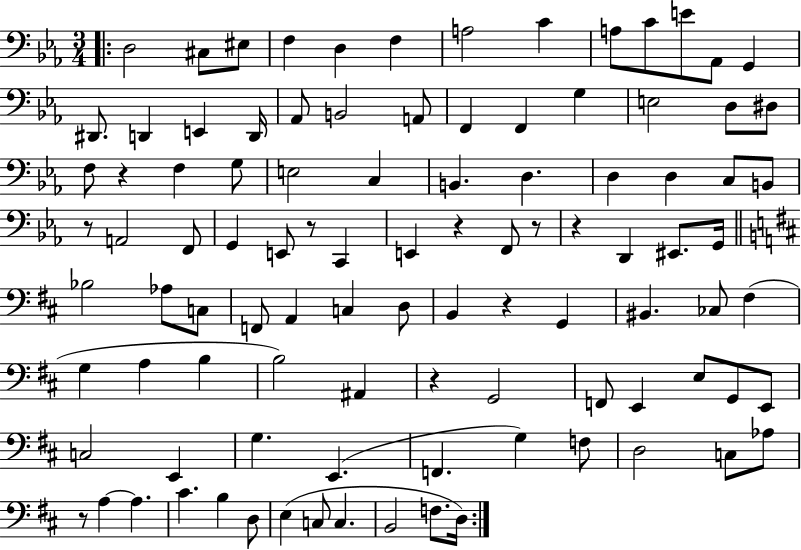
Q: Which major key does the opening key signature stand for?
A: Eb major